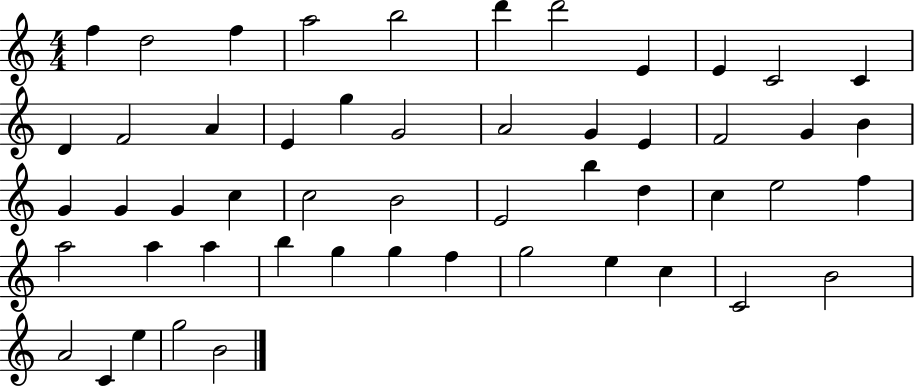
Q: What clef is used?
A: treble